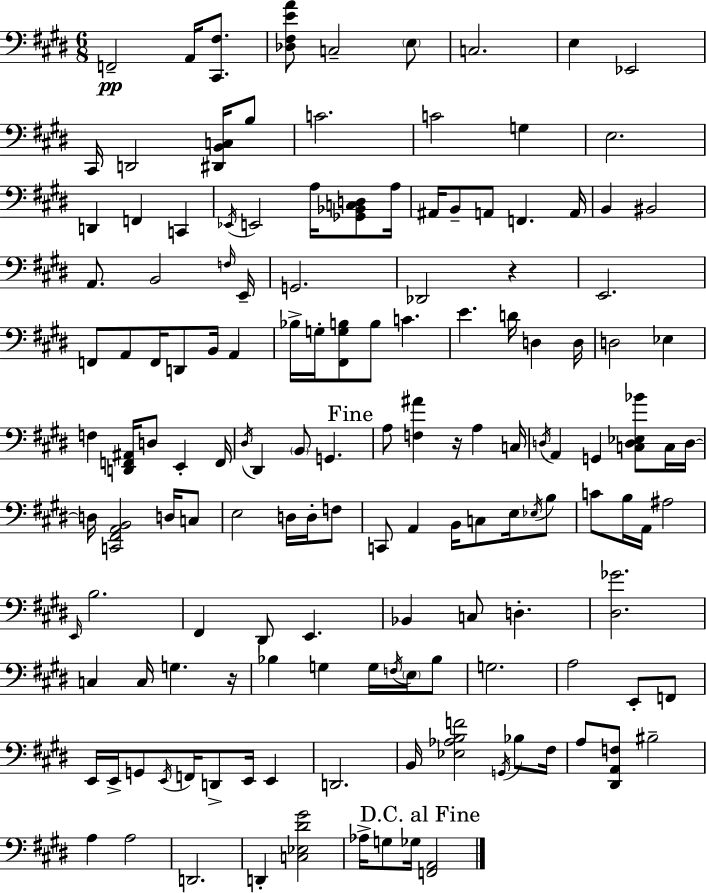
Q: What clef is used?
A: bass